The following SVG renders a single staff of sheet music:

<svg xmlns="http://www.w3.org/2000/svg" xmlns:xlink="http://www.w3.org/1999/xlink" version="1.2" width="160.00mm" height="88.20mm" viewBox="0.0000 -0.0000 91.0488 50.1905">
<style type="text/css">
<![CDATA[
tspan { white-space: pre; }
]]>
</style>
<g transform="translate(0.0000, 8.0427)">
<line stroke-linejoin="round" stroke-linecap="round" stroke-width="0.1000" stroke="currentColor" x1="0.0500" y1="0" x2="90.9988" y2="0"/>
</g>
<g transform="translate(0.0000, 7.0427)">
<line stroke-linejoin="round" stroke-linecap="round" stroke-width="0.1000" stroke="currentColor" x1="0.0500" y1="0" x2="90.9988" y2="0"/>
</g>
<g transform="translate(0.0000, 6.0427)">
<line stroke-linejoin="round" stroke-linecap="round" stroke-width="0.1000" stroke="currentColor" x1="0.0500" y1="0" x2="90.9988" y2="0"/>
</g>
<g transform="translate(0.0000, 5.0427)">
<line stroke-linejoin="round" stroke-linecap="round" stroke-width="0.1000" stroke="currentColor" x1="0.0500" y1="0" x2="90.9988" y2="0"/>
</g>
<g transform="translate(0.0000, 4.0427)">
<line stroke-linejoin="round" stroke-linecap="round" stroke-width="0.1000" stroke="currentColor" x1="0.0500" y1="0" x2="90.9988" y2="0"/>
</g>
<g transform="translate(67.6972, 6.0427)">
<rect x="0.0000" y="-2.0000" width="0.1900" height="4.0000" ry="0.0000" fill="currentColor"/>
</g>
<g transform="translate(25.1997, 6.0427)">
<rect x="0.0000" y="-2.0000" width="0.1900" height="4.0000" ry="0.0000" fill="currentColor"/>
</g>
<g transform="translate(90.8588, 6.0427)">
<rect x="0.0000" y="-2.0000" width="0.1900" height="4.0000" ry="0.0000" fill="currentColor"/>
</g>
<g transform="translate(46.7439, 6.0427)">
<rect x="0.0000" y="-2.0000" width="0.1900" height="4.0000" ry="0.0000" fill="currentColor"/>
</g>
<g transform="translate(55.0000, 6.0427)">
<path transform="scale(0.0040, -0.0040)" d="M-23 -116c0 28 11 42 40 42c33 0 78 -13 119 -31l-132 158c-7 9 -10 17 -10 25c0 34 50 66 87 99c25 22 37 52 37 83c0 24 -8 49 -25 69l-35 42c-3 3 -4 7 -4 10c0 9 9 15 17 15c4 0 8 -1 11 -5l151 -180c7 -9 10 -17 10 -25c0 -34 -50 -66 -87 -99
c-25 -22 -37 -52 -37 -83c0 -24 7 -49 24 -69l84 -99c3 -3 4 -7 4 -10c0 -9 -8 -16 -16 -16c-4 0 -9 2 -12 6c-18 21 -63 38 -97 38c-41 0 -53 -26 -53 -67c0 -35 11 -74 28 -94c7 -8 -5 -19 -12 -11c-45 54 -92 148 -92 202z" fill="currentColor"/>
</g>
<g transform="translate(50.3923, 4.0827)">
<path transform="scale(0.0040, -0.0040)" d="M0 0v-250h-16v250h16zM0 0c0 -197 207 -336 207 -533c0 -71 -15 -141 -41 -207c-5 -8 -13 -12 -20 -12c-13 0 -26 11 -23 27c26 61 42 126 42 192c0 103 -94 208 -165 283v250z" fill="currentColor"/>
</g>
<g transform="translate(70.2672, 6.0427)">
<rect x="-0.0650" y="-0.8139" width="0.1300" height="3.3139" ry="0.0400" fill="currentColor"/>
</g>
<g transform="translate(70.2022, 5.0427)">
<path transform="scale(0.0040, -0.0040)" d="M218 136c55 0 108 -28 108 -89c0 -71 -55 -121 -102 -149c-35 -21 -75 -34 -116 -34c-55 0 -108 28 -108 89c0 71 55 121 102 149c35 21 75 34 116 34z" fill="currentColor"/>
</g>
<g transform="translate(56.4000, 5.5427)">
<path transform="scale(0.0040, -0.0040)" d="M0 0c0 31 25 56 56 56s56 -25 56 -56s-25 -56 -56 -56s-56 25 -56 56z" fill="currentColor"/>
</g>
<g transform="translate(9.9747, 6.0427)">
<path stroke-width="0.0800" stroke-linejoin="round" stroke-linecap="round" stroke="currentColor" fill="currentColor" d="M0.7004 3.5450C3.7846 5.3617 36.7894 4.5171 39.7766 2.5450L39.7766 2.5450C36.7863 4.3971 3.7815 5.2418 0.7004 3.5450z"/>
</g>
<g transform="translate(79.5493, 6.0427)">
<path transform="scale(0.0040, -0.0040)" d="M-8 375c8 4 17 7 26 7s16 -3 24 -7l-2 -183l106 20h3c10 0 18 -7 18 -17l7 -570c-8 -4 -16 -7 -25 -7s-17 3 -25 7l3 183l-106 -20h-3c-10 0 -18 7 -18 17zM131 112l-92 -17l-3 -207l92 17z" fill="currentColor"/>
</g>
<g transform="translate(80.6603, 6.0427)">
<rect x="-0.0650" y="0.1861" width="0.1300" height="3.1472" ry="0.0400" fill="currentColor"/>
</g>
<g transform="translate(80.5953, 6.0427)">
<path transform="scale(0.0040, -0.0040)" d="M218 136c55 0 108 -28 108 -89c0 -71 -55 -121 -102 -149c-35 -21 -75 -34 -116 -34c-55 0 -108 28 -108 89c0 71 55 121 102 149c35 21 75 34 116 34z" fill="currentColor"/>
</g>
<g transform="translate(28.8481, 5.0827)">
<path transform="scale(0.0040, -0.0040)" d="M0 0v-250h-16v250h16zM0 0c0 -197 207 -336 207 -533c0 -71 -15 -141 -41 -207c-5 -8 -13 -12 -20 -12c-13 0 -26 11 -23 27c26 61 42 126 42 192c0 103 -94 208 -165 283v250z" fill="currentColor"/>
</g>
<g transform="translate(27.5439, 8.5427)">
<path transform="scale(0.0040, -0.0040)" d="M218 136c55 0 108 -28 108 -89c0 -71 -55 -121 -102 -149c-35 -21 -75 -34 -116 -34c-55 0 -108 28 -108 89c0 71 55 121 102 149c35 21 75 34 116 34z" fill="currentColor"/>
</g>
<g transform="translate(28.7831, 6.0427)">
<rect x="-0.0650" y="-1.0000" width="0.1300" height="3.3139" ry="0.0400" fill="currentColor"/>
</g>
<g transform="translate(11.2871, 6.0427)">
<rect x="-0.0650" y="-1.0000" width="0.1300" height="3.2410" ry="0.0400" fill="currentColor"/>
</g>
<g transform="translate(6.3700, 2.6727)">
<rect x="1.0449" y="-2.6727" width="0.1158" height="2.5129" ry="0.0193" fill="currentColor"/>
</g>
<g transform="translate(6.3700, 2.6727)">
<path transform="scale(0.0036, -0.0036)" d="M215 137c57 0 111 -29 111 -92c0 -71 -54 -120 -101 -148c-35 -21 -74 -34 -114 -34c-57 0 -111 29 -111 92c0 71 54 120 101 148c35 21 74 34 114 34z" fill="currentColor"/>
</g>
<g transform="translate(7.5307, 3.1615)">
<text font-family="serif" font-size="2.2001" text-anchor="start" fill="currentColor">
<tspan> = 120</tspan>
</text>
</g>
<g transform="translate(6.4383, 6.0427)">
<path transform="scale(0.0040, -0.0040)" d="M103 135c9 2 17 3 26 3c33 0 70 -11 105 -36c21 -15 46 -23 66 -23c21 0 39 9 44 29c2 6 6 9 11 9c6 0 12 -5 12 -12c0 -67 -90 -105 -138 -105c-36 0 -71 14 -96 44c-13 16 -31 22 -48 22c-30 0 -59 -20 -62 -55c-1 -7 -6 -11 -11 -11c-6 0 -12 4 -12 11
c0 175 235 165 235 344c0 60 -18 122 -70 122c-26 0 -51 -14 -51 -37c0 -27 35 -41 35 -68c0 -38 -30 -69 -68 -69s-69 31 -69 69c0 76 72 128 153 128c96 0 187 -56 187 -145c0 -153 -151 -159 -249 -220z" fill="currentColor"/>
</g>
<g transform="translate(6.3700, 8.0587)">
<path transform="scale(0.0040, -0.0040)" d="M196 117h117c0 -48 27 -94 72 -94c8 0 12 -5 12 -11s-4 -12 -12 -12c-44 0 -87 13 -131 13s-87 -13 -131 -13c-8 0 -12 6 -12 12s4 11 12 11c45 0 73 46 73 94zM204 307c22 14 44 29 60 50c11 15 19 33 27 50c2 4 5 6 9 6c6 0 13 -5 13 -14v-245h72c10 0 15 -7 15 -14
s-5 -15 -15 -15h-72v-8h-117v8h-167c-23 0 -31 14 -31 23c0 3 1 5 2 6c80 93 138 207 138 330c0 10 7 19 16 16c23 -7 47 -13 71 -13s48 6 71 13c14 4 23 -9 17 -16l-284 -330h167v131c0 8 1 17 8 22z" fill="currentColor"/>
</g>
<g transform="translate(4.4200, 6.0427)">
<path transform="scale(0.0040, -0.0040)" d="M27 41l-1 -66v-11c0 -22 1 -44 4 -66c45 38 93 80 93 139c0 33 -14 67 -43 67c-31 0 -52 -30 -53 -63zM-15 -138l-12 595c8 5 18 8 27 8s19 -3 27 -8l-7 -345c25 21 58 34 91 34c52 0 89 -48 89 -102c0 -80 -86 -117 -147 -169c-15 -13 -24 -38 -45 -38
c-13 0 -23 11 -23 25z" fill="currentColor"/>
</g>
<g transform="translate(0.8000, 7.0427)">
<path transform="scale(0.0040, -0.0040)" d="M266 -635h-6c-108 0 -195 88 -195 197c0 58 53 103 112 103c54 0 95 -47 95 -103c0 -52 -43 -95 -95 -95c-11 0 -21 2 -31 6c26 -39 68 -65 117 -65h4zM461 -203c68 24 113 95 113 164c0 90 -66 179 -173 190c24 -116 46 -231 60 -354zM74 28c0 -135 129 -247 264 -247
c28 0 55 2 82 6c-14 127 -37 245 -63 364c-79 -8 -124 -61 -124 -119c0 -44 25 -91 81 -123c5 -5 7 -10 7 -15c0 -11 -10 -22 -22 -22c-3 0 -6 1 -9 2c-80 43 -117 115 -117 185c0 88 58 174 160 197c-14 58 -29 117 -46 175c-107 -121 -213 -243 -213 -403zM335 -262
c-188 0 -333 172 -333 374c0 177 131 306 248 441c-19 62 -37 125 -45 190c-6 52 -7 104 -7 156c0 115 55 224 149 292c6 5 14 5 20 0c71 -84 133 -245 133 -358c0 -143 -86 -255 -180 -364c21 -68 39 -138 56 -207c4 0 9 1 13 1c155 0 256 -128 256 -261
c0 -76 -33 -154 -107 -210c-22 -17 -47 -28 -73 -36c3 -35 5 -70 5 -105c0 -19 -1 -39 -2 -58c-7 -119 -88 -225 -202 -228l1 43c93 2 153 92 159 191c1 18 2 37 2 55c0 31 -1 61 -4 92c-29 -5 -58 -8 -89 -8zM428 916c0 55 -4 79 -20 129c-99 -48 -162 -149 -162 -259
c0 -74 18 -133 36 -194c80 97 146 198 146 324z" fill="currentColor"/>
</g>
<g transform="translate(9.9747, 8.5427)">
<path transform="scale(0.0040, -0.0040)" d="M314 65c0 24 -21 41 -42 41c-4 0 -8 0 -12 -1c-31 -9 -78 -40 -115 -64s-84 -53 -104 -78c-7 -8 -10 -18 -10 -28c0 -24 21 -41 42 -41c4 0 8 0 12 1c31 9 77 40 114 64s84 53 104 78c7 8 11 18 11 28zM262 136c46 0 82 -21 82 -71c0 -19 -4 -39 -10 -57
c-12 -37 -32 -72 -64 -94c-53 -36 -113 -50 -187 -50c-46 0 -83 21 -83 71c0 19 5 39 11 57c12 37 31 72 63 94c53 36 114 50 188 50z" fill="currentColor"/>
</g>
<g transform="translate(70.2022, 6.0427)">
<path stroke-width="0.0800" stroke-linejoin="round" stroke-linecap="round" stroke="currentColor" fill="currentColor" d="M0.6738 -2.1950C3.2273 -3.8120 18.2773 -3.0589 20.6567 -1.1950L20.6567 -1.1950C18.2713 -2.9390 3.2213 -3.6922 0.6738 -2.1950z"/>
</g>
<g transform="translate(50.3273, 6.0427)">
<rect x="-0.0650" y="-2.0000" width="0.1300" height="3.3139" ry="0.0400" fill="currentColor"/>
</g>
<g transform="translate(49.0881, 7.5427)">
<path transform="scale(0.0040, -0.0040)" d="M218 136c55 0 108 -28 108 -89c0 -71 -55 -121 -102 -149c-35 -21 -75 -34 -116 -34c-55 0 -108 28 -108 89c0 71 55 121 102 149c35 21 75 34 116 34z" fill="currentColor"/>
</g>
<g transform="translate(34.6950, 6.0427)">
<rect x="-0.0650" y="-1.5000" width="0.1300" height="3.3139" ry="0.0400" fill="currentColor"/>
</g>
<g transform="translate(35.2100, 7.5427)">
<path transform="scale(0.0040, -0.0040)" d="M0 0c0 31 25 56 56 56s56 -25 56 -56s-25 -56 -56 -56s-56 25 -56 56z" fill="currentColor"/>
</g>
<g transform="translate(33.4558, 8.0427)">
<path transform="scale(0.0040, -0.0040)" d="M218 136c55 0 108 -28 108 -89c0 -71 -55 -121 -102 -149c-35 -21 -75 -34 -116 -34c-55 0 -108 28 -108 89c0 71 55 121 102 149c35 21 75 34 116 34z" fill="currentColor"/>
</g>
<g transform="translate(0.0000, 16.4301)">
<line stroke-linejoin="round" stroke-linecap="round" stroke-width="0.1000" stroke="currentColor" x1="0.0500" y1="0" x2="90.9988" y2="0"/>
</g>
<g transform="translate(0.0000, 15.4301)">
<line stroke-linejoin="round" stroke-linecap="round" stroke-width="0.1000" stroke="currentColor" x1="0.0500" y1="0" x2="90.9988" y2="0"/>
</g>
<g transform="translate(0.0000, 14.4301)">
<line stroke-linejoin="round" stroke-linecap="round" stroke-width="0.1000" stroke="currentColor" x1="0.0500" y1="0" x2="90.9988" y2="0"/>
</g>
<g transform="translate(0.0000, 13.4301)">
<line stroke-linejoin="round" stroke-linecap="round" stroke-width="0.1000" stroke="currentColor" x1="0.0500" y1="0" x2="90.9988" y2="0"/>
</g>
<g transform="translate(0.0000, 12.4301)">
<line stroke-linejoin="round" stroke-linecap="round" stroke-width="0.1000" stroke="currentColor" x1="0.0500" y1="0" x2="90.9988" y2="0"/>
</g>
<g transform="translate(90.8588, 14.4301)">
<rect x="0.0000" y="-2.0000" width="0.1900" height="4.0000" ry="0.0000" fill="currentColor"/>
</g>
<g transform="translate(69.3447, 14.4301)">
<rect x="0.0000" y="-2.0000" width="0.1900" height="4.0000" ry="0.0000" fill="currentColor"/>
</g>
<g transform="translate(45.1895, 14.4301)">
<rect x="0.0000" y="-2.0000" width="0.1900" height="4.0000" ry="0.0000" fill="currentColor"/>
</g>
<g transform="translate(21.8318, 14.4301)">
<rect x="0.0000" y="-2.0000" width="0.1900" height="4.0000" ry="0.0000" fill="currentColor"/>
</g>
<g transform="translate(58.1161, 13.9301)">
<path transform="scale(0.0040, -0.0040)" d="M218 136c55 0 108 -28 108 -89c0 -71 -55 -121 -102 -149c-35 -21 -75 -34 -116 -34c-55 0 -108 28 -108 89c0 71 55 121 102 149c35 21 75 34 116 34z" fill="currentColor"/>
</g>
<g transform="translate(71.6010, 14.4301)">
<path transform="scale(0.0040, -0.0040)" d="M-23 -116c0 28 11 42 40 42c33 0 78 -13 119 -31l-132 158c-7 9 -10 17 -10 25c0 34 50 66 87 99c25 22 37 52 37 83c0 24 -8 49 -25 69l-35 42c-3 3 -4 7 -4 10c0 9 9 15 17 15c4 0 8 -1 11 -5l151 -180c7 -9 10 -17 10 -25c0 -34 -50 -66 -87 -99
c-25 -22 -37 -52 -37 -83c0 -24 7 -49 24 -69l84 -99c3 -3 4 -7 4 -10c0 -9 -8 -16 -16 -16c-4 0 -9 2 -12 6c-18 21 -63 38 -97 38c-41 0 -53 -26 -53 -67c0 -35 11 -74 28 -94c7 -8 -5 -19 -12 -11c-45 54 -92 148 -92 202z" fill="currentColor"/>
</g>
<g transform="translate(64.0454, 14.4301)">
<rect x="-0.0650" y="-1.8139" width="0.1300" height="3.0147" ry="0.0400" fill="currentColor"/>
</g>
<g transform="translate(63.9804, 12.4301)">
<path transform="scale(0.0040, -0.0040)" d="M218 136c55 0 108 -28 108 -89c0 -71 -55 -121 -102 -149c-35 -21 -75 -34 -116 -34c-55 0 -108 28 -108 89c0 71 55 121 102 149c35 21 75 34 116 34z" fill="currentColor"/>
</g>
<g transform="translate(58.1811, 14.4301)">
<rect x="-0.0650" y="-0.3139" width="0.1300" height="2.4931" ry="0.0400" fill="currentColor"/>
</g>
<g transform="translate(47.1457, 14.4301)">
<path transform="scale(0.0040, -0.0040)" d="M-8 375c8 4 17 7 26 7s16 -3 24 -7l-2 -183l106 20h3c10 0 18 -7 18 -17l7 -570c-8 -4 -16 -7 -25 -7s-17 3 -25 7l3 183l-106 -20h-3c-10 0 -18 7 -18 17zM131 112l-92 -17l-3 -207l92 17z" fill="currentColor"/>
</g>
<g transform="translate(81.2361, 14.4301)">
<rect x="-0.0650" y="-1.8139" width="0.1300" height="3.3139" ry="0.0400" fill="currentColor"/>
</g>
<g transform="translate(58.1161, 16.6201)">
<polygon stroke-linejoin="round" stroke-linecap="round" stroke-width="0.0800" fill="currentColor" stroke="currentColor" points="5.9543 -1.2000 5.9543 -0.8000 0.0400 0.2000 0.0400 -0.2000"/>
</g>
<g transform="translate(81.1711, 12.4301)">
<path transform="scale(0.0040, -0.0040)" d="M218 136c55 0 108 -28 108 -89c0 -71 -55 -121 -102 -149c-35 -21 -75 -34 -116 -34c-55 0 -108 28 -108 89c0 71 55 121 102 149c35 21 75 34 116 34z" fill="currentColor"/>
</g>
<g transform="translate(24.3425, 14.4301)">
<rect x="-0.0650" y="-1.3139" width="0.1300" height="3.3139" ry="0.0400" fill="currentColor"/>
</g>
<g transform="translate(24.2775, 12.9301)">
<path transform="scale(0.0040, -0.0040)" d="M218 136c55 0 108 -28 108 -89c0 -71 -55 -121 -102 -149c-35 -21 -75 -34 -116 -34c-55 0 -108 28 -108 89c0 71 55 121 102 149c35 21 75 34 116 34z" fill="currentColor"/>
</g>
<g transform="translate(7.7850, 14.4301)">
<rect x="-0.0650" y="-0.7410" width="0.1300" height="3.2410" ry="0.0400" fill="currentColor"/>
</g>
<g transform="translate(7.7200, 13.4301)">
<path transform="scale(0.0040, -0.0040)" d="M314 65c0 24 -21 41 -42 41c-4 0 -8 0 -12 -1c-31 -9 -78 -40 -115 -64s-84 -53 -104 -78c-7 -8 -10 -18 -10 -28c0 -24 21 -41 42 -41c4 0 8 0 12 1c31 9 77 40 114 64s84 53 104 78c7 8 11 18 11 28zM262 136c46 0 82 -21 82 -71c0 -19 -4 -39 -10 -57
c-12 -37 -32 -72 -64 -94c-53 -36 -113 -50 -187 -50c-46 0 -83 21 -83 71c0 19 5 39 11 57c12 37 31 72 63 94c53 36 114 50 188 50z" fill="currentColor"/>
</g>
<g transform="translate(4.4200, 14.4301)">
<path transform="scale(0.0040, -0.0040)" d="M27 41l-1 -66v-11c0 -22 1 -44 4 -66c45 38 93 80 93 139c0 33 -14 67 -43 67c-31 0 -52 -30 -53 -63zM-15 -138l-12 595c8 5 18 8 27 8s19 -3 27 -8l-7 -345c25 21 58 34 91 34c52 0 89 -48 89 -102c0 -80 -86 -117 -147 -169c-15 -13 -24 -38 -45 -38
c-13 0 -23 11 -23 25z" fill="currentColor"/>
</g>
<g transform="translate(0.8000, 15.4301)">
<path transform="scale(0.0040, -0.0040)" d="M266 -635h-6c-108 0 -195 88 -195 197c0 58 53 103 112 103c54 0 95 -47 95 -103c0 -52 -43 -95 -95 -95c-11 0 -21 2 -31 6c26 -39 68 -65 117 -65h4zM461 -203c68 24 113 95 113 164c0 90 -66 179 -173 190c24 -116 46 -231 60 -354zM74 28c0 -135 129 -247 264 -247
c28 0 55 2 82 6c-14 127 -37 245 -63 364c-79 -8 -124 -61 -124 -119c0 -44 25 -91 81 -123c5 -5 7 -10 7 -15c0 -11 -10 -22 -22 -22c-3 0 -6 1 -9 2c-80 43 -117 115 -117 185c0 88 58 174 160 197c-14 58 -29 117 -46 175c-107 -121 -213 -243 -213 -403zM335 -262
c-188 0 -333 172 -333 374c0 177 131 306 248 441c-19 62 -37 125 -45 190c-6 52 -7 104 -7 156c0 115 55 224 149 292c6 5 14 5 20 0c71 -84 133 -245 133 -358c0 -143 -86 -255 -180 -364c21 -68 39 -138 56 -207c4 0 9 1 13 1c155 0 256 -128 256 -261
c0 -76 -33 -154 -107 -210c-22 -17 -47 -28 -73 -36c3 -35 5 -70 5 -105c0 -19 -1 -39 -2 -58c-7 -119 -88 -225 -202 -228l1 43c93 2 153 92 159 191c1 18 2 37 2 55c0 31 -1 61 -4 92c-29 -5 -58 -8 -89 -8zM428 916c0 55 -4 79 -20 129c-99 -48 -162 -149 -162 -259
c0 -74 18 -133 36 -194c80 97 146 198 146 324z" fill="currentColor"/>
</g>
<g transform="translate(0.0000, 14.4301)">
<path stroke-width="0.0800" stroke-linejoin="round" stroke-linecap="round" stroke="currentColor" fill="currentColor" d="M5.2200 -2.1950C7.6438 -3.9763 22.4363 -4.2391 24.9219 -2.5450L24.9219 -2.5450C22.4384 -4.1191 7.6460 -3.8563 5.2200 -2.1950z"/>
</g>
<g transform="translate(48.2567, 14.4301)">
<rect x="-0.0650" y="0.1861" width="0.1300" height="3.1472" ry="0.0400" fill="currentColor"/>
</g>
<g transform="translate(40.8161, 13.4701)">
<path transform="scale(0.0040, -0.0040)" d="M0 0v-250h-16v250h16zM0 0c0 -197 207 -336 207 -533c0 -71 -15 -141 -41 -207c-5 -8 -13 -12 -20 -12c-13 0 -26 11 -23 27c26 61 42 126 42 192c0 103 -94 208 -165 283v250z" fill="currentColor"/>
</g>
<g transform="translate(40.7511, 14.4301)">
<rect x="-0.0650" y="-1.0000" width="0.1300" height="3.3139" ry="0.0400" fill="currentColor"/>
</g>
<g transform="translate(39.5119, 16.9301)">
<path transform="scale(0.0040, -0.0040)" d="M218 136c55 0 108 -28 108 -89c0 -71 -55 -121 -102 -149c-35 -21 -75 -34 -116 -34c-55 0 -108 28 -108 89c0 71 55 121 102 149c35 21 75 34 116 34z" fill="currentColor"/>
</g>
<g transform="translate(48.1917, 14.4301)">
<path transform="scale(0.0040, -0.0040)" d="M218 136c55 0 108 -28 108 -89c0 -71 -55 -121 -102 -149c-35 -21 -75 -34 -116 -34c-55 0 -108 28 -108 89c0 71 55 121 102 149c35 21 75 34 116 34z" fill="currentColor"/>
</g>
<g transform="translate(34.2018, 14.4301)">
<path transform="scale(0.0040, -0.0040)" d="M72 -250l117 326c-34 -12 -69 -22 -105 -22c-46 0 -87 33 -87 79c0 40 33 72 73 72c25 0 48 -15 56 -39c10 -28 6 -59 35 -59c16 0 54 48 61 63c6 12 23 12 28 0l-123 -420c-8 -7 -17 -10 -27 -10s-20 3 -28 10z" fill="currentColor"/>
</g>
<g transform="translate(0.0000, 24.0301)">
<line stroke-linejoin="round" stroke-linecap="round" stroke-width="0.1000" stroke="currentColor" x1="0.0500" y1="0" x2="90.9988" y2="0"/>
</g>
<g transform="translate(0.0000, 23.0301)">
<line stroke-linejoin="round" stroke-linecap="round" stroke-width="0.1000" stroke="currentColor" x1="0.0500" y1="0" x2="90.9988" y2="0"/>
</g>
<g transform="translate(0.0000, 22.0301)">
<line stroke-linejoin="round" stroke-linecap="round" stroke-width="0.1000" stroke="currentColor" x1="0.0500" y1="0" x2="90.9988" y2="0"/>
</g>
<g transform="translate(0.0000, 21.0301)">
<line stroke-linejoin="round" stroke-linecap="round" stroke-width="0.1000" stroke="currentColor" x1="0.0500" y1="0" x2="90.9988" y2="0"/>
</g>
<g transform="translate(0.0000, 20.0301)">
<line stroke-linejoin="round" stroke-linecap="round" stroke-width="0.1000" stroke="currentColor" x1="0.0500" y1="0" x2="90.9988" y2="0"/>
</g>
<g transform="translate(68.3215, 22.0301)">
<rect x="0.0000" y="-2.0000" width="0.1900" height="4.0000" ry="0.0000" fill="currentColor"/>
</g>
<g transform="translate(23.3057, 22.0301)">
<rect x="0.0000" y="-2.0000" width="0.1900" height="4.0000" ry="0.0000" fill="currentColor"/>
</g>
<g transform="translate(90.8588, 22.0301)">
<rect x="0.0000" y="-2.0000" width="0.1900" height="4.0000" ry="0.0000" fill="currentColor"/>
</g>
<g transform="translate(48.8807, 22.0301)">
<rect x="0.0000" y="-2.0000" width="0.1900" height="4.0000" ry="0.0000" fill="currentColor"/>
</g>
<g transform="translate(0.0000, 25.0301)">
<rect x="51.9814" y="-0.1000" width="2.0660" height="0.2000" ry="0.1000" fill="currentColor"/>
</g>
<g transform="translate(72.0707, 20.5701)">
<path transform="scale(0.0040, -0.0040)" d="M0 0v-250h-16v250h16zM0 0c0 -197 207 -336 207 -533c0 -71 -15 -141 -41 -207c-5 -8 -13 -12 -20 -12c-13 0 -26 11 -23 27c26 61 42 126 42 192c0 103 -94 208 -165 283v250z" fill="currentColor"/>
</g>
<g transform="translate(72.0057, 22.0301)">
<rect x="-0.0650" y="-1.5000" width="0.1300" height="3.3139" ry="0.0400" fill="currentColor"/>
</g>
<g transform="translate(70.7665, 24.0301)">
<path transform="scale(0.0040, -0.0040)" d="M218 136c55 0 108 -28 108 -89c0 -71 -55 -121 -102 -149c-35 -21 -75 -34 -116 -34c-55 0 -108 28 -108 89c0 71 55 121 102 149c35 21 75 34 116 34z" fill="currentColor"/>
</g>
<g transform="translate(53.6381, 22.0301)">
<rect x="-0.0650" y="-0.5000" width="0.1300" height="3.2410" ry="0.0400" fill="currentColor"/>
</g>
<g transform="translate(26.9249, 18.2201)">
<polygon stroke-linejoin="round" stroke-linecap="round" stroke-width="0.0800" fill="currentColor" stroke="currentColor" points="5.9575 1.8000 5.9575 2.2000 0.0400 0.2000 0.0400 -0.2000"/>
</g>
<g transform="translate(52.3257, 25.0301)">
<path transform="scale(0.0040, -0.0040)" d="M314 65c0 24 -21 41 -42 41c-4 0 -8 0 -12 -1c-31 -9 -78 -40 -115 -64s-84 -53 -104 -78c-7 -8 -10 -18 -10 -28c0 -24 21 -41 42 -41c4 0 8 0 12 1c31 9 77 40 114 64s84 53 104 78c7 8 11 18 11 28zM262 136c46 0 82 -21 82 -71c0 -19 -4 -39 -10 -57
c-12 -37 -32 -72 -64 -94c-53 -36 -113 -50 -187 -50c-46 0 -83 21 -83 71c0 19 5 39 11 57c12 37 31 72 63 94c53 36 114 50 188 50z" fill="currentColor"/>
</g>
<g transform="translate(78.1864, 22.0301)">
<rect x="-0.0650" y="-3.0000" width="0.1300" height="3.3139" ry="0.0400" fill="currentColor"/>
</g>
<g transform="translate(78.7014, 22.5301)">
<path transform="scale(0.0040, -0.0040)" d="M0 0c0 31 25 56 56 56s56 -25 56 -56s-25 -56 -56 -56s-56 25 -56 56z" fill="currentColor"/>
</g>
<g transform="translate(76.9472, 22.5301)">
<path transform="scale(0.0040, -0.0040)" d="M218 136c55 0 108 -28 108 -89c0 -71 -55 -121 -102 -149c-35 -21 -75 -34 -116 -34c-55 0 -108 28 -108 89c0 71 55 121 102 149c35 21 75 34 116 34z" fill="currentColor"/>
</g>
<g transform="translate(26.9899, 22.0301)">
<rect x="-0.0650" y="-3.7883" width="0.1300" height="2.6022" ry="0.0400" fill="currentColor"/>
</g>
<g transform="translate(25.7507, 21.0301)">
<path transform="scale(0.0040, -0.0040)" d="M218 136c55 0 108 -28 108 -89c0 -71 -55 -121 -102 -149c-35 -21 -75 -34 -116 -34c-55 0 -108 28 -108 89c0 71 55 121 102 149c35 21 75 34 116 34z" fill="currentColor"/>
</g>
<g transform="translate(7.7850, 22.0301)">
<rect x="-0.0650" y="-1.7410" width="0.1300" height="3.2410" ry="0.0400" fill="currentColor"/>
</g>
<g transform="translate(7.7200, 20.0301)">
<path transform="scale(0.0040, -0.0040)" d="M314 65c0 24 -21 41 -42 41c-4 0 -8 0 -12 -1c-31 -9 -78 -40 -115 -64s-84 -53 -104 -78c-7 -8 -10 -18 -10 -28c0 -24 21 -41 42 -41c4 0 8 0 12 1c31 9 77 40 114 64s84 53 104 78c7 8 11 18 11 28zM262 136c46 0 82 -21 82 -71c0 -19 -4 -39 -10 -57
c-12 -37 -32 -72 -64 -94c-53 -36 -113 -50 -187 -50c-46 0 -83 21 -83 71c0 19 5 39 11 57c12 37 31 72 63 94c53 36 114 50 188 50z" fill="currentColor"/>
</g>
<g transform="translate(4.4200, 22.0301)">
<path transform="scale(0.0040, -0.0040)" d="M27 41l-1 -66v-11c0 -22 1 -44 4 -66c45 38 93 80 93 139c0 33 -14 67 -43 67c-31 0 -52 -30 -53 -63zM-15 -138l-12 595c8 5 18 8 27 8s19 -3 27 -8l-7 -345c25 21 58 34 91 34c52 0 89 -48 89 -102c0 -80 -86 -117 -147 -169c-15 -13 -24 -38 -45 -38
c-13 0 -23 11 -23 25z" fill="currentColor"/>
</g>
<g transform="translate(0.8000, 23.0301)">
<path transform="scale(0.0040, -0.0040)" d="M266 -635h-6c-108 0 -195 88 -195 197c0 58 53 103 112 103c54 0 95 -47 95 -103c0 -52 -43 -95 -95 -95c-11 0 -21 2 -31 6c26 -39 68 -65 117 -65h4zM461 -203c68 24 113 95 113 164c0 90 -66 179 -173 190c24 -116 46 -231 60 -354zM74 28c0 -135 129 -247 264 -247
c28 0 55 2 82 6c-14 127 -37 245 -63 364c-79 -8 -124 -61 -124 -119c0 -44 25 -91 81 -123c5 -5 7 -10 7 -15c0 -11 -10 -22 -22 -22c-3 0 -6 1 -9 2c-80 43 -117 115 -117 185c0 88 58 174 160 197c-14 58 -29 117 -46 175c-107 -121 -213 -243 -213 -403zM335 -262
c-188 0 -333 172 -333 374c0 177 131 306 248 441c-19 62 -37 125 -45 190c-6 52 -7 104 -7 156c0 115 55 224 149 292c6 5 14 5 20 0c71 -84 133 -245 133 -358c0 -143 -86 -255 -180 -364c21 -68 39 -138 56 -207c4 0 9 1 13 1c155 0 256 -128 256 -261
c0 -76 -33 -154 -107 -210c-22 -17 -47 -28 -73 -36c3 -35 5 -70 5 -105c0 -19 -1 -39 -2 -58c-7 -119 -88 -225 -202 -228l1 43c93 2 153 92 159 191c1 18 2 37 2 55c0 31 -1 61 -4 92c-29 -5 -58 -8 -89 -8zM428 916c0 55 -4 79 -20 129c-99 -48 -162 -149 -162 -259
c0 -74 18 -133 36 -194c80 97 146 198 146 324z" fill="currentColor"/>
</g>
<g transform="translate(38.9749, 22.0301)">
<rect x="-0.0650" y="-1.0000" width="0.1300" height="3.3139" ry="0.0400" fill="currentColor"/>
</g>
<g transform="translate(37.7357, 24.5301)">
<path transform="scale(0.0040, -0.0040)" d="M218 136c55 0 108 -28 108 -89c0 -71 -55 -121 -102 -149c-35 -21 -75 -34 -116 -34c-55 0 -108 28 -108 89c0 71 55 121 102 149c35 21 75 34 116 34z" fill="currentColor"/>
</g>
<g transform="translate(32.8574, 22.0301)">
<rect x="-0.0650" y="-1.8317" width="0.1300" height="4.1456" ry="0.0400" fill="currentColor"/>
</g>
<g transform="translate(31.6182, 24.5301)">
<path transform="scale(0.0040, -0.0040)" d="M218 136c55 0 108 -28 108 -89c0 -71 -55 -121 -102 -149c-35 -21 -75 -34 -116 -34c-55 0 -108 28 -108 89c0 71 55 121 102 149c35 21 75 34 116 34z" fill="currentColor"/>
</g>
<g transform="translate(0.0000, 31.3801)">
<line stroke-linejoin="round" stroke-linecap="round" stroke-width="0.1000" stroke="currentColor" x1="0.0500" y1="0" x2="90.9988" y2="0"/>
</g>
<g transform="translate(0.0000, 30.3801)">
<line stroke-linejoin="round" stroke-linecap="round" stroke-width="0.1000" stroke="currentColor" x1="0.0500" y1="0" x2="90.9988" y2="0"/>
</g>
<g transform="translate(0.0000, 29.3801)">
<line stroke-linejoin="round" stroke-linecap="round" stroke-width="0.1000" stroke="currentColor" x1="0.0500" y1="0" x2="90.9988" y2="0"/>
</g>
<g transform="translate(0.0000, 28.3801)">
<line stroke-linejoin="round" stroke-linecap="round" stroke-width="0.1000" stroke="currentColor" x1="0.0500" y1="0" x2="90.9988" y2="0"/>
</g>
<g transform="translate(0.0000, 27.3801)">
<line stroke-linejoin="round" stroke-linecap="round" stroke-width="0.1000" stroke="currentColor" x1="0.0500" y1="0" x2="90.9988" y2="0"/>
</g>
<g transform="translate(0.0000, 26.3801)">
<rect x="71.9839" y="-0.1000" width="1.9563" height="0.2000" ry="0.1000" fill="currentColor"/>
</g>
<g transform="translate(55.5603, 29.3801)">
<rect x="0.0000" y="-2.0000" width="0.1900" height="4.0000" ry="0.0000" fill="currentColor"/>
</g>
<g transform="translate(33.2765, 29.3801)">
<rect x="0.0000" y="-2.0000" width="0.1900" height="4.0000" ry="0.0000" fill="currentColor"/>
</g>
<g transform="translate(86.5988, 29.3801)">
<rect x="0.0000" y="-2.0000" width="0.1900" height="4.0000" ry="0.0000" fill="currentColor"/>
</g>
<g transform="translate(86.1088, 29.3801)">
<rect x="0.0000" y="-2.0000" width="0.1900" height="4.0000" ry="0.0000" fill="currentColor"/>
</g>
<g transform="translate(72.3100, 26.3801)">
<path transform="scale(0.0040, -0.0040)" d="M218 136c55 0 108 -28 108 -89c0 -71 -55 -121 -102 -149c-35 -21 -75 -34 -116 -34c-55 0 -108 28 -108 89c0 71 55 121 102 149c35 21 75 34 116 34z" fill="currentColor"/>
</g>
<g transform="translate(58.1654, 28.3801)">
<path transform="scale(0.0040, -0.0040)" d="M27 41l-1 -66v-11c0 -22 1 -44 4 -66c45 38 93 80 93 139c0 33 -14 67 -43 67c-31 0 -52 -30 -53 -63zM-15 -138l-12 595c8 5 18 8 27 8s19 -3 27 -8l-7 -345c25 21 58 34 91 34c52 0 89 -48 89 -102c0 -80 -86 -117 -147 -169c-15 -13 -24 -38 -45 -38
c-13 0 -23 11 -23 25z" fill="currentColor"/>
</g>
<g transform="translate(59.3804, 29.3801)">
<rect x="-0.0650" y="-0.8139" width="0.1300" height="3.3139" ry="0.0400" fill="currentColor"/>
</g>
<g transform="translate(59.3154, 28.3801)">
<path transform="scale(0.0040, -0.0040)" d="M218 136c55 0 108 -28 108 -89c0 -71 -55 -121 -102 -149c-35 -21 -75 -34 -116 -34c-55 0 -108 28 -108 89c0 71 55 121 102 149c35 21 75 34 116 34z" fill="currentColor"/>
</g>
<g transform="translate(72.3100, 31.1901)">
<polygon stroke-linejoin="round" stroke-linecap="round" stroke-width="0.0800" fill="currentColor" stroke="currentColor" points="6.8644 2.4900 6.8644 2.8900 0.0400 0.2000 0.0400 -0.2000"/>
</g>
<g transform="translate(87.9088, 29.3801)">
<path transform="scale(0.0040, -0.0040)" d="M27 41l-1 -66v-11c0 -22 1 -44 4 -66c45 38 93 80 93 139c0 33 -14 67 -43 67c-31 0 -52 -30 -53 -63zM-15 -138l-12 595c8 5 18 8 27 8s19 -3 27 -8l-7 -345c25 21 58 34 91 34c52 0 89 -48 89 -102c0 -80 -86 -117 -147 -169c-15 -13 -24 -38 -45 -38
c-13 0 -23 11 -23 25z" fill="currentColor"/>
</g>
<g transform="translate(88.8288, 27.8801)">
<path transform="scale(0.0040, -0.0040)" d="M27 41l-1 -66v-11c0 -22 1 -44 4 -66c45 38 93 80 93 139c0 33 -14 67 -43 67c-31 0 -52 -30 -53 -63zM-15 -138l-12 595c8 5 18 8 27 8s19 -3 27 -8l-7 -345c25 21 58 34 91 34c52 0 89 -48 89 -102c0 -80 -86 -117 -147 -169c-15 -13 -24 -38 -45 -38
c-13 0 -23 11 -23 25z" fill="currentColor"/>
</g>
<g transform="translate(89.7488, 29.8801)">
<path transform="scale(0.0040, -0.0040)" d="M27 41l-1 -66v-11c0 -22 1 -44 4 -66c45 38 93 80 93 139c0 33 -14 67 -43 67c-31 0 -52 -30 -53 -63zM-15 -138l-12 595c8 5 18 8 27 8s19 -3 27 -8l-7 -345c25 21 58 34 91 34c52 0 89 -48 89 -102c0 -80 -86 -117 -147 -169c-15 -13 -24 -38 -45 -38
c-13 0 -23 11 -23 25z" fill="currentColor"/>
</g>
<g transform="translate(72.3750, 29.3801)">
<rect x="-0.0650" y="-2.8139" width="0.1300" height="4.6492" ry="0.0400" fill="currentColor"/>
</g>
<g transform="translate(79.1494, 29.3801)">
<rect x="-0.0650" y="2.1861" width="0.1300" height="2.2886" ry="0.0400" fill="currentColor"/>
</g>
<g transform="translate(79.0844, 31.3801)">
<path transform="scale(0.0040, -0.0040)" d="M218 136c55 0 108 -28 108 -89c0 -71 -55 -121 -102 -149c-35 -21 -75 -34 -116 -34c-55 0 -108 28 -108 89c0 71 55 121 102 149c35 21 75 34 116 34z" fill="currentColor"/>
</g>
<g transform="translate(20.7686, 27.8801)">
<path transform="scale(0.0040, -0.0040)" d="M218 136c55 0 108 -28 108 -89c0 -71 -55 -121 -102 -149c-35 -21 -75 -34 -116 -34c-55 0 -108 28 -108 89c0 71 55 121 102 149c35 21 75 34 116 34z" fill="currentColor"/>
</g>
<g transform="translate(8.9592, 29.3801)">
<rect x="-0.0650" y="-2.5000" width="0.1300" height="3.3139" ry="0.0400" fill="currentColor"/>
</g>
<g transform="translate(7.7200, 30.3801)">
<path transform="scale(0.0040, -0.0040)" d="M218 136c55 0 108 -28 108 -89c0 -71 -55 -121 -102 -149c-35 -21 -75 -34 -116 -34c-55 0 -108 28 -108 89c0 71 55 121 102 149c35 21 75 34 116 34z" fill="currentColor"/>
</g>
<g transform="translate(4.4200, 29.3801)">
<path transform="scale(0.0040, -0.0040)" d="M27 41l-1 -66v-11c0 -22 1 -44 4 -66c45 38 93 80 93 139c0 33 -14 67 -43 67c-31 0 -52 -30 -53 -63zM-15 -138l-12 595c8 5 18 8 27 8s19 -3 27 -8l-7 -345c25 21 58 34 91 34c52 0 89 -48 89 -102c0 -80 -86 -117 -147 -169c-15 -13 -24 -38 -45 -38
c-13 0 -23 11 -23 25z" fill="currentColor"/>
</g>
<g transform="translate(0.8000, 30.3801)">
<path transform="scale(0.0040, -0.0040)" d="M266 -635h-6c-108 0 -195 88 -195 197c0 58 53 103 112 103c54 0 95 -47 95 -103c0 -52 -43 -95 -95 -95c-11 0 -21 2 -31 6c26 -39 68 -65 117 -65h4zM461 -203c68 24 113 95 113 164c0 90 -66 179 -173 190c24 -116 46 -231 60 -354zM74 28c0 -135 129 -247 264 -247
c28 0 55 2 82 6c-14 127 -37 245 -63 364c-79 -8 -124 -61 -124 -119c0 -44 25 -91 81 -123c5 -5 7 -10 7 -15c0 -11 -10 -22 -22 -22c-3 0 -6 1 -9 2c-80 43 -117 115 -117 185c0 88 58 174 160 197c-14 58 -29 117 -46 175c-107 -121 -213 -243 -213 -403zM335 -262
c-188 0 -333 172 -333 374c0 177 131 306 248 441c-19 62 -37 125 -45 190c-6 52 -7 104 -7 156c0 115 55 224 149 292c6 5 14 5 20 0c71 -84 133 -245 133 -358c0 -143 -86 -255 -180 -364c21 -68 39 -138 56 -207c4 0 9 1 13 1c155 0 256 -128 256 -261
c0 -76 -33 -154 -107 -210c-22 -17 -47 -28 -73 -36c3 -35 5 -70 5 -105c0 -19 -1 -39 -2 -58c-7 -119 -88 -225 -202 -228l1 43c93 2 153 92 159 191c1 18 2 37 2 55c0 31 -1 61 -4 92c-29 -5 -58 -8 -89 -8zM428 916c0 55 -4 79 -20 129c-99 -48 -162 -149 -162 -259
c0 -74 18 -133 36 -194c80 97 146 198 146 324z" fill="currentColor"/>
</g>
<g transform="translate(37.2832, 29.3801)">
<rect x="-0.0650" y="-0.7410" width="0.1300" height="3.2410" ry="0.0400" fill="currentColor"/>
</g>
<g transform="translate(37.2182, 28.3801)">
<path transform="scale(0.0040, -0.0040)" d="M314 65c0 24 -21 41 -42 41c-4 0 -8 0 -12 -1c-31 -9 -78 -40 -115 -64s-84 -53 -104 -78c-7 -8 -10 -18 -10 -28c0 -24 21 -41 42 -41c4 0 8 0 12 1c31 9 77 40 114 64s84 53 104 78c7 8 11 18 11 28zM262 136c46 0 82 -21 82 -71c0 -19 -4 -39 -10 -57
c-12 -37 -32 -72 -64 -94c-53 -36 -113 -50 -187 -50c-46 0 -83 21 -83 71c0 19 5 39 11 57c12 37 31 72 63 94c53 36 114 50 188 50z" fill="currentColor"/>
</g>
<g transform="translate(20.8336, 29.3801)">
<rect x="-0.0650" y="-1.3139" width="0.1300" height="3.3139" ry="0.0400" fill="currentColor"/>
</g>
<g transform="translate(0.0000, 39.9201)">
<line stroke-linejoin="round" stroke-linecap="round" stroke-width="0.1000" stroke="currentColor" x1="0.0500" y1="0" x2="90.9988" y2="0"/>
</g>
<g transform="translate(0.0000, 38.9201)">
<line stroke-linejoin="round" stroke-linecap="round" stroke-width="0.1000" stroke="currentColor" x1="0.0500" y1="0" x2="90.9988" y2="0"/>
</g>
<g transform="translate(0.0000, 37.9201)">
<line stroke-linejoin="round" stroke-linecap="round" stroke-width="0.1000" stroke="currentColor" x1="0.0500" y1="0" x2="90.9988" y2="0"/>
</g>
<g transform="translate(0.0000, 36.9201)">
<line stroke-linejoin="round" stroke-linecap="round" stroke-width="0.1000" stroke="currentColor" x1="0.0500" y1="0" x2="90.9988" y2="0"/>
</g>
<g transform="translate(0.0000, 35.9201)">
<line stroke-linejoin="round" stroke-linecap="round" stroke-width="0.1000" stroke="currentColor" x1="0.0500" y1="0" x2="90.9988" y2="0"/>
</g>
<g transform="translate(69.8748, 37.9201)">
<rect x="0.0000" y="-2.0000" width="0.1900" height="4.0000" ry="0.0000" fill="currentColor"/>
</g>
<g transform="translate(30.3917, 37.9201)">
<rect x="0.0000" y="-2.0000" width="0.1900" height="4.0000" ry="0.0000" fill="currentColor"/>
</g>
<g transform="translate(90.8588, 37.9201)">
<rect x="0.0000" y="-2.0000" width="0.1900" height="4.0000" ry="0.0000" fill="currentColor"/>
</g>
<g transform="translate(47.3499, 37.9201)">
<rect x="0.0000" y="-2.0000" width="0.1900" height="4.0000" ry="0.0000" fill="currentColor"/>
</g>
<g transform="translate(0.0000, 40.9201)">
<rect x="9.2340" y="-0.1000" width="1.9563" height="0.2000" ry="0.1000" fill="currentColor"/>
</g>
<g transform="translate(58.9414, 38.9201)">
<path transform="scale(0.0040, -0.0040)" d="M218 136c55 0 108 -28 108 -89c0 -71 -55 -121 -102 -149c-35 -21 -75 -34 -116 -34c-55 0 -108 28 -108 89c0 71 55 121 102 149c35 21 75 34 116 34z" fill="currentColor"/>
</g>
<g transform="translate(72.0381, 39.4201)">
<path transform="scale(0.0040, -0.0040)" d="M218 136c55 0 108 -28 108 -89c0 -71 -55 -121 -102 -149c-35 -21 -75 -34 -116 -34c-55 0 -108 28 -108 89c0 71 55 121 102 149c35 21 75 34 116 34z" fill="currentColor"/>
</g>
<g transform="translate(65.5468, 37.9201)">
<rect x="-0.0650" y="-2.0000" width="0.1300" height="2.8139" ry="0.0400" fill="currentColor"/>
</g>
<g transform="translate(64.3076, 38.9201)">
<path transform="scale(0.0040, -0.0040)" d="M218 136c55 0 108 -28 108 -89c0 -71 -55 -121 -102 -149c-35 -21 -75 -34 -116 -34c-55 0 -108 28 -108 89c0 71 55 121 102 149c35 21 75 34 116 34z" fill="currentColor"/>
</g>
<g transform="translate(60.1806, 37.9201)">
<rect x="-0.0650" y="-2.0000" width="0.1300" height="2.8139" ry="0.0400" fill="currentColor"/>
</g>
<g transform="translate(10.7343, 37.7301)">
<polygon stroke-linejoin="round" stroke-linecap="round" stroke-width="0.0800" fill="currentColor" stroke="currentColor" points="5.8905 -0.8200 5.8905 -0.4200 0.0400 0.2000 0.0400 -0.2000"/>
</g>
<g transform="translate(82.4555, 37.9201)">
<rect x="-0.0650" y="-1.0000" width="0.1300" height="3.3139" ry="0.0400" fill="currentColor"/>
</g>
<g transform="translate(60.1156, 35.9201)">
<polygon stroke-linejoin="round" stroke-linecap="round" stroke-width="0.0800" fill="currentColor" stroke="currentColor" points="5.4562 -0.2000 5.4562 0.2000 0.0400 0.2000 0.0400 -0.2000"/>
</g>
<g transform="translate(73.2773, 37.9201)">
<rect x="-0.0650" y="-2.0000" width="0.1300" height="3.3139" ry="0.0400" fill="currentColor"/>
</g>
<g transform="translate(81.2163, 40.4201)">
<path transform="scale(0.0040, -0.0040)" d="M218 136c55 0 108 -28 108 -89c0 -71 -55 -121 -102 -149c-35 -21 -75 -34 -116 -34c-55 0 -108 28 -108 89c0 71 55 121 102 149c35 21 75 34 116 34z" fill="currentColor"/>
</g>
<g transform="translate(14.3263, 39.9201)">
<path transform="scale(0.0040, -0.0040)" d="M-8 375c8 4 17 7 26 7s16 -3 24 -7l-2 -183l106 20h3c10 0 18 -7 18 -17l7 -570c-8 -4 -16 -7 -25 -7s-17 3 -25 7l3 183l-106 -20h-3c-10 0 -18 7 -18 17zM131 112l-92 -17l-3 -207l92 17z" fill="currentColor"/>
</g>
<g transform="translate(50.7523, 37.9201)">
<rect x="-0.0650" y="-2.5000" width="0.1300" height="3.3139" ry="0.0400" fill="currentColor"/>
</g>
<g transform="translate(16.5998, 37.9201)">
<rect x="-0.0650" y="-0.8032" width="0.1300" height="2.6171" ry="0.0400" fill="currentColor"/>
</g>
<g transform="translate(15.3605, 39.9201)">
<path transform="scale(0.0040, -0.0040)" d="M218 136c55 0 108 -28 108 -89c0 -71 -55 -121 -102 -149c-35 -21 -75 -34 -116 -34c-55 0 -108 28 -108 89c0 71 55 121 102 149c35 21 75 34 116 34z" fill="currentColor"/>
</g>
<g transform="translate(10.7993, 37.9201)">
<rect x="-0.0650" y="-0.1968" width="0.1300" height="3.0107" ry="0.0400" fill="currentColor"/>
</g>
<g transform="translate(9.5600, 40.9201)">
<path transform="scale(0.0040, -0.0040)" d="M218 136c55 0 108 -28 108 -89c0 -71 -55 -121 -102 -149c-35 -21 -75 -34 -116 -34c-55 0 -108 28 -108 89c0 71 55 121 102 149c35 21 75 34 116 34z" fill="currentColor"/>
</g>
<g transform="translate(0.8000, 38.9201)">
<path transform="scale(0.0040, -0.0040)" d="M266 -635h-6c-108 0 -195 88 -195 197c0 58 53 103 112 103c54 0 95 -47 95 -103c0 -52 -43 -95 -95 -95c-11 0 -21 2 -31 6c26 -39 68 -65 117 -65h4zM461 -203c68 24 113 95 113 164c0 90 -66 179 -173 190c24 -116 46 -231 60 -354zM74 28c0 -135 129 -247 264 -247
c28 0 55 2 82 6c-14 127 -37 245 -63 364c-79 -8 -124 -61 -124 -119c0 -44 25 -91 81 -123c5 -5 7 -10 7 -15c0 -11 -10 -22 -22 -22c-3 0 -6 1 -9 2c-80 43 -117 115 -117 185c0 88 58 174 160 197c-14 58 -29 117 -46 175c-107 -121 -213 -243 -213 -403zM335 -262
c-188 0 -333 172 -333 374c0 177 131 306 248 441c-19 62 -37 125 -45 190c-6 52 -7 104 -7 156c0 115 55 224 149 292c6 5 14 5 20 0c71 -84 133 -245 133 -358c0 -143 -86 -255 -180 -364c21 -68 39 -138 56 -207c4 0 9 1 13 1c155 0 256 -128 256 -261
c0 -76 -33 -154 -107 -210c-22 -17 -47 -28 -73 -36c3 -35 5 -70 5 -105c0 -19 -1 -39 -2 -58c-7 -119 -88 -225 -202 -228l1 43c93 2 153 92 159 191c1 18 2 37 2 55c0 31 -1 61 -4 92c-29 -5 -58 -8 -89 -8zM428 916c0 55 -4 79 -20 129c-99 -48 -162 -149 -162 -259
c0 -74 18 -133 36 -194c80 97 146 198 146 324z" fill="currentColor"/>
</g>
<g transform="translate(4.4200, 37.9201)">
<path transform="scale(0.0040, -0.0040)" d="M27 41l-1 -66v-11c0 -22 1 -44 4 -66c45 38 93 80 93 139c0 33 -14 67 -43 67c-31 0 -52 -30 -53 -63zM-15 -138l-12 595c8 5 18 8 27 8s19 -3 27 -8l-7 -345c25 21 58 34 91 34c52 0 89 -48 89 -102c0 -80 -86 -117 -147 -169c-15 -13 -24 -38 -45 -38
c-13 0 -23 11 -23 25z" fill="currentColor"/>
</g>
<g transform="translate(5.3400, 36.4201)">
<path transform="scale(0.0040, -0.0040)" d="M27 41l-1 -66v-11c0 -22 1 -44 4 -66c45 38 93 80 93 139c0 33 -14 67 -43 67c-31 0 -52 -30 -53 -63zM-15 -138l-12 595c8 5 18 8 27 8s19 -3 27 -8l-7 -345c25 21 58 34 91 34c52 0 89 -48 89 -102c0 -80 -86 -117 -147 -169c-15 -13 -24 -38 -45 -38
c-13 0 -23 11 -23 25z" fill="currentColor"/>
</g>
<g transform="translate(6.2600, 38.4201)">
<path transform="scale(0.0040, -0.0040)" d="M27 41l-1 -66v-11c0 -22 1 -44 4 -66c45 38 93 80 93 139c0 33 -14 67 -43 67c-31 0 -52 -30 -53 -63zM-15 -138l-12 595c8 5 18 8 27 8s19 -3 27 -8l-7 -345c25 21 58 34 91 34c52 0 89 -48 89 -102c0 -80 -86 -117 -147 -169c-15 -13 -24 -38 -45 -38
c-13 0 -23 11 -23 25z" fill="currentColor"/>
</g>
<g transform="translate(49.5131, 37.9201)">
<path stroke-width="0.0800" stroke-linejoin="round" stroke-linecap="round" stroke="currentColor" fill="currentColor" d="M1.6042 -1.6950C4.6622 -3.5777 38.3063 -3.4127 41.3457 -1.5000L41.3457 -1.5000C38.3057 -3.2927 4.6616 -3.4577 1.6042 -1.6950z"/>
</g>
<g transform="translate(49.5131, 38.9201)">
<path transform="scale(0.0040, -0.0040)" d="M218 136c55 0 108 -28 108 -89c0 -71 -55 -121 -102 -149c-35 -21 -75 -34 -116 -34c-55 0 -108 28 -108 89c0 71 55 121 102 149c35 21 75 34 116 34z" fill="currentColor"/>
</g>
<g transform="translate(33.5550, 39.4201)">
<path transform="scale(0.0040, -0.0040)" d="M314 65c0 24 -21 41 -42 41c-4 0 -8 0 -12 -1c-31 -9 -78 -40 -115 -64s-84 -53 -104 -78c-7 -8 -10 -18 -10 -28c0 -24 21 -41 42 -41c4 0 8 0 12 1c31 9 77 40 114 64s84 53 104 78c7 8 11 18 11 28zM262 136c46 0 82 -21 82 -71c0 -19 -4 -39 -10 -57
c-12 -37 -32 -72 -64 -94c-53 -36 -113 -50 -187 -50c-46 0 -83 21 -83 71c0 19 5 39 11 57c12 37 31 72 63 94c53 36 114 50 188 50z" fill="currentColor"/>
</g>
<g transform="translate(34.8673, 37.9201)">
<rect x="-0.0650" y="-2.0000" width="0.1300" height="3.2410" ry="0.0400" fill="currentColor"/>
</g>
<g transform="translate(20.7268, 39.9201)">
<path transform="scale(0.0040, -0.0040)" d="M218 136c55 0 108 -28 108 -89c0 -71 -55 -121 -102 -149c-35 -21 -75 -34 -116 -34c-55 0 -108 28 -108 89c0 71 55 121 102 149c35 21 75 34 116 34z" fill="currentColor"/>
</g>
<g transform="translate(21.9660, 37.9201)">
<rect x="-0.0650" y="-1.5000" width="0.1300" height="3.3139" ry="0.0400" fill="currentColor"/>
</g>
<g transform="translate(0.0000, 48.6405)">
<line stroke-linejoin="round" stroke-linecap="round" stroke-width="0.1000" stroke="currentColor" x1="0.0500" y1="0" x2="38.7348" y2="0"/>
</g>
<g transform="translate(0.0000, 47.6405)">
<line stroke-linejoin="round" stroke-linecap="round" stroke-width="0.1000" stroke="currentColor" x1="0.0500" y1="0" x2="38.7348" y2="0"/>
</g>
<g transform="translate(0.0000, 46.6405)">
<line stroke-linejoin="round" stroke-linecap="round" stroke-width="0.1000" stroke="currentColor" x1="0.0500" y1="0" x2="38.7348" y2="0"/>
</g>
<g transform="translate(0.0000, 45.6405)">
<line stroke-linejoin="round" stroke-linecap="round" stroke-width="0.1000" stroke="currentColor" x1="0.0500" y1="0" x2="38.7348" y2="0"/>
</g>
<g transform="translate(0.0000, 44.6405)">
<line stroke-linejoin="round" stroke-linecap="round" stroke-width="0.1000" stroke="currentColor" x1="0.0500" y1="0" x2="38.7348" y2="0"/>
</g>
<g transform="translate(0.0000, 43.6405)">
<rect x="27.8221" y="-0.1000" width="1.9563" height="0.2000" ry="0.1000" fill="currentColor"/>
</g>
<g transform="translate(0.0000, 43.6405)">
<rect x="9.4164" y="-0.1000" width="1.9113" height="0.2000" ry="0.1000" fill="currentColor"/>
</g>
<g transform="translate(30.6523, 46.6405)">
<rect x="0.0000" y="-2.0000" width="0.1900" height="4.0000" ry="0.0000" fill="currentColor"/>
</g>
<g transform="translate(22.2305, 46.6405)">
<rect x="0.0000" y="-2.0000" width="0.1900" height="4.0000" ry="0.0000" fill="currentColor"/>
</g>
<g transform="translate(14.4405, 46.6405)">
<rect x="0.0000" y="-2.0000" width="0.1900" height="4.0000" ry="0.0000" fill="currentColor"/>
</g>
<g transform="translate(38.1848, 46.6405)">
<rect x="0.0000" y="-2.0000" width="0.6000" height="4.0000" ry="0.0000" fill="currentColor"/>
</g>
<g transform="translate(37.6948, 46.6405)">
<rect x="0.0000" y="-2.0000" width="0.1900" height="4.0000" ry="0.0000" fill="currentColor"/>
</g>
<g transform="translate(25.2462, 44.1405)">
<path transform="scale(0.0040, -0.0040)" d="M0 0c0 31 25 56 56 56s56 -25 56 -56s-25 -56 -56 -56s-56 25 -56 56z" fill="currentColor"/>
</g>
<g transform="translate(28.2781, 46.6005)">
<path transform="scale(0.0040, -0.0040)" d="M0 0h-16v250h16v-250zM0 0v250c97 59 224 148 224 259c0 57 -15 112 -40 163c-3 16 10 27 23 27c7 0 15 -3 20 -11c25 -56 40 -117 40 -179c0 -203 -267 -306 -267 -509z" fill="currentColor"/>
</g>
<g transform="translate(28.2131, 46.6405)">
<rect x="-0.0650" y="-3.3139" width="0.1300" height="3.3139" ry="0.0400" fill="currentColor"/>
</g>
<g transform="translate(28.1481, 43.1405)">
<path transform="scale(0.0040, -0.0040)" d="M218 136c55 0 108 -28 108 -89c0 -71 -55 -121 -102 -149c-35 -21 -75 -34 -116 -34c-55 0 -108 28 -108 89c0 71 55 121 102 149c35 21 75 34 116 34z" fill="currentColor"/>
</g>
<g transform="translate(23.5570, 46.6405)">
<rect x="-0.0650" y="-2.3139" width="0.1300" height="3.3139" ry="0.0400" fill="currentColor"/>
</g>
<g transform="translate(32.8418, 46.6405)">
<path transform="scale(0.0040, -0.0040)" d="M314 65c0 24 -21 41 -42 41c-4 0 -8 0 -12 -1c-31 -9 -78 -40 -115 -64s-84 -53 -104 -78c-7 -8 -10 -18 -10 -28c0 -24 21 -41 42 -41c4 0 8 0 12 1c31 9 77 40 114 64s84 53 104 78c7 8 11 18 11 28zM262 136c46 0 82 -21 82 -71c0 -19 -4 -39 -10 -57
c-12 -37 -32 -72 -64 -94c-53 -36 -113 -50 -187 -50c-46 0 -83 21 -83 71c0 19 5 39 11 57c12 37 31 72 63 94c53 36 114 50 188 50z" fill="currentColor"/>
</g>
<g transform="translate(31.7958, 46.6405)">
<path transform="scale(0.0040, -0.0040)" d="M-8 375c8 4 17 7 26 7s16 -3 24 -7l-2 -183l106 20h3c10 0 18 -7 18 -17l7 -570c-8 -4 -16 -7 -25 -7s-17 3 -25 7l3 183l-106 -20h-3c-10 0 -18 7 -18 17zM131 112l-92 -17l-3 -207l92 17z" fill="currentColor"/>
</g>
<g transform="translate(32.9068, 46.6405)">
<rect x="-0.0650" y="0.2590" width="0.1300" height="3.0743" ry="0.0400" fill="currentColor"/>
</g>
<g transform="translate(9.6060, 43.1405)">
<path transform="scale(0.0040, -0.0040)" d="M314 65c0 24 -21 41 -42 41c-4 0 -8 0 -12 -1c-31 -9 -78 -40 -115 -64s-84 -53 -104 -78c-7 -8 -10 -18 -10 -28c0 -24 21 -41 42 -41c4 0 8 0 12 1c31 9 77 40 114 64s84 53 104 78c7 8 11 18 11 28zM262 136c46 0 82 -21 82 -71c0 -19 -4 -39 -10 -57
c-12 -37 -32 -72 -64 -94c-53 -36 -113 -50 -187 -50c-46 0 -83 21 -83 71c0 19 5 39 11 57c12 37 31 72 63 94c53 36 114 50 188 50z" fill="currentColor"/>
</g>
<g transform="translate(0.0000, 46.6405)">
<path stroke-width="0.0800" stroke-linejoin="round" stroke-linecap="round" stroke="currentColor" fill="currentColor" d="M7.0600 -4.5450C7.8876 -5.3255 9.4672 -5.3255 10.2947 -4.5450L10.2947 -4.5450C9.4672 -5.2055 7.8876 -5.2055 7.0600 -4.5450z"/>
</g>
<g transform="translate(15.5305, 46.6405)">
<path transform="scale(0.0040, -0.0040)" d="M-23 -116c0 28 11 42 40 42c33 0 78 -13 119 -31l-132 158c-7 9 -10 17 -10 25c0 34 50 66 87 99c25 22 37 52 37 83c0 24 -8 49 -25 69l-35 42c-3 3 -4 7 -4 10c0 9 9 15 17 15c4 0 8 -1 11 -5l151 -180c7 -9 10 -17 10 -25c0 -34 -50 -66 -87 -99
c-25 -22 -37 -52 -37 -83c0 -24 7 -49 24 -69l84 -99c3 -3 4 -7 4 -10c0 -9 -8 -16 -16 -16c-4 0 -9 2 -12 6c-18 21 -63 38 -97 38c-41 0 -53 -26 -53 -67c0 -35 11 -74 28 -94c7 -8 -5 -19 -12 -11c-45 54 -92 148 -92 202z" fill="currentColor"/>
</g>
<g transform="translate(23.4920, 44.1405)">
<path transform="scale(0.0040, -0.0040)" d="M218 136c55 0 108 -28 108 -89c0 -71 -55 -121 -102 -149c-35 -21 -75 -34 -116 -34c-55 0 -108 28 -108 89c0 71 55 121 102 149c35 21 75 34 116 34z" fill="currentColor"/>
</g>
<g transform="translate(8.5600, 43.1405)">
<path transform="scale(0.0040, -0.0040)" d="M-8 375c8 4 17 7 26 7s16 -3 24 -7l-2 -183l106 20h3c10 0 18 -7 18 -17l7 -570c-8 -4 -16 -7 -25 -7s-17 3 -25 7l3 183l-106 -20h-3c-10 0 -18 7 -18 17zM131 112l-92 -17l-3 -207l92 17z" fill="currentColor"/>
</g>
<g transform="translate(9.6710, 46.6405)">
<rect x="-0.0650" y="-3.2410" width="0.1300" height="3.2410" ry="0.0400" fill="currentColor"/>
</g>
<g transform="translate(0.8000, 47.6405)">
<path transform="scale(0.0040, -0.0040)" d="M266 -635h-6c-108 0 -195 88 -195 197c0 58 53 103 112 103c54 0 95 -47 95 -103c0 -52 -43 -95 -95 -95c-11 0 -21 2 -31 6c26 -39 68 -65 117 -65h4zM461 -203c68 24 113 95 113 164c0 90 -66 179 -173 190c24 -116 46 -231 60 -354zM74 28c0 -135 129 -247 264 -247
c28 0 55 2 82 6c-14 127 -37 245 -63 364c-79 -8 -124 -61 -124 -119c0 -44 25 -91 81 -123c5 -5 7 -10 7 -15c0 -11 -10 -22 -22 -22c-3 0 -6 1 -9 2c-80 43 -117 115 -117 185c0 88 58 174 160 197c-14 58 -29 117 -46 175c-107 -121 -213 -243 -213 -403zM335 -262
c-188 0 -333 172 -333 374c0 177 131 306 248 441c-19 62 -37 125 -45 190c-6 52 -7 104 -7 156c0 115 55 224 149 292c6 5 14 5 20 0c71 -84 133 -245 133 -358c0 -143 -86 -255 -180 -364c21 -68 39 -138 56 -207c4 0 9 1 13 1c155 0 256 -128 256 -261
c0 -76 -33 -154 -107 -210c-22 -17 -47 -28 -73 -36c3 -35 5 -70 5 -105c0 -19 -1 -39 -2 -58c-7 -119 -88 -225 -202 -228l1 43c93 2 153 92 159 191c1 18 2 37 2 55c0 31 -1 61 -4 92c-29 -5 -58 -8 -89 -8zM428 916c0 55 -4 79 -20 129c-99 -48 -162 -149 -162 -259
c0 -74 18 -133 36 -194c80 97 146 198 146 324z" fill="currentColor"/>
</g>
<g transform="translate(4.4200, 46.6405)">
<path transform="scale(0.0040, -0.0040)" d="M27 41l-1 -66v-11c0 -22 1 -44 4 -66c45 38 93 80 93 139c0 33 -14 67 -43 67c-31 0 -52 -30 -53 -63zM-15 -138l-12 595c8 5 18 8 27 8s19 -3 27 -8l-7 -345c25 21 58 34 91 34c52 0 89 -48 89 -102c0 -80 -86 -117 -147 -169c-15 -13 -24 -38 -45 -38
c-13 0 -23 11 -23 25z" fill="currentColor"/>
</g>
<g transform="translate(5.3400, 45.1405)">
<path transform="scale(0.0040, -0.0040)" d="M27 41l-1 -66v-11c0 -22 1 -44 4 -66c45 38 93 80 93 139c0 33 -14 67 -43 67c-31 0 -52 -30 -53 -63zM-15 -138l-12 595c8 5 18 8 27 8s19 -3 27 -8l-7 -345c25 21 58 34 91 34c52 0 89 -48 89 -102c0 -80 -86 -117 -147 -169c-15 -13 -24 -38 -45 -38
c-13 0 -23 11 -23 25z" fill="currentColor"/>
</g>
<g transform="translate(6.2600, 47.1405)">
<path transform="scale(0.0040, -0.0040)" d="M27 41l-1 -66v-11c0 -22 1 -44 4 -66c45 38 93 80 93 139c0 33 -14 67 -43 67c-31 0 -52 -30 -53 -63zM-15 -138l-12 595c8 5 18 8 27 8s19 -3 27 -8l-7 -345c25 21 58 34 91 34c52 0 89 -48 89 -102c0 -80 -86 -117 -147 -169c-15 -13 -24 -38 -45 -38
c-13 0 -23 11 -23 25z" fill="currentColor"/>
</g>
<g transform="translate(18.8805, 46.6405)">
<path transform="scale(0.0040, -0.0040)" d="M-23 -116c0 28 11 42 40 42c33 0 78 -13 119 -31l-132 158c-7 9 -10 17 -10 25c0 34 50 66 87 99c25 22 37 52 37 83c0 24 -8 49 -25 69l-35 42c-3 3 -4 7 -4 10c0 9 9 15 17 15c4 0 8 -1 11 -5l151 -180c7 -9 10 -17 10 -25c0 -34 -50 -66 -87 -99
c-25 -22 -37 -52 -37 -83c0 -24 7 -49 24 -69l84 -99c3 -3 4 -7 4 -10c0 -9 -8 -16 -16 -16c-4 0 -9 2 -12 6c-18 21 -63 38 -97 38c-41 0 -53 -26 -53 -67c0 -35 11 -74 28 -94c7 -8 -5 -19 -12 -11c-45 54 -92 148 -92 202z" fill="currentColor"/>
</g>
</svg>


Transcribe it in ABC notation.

X:1
T:
M:2/4
L:1/8
Q:1/4=120
K:F
(D4 | D E3 | F) z3 | (d2 =B2 |
d4 | e2) z D | =B2 c f | z2 f2 |
f4 | d D D2 | C4 | E A3 |
G2 e2 | d4 | _d2 a E ||
K:Eb
C =E =E2 | F4 | (G2 G G | F2 D2 |
=b4) | z2 z2 | g3 b | =B4 |]